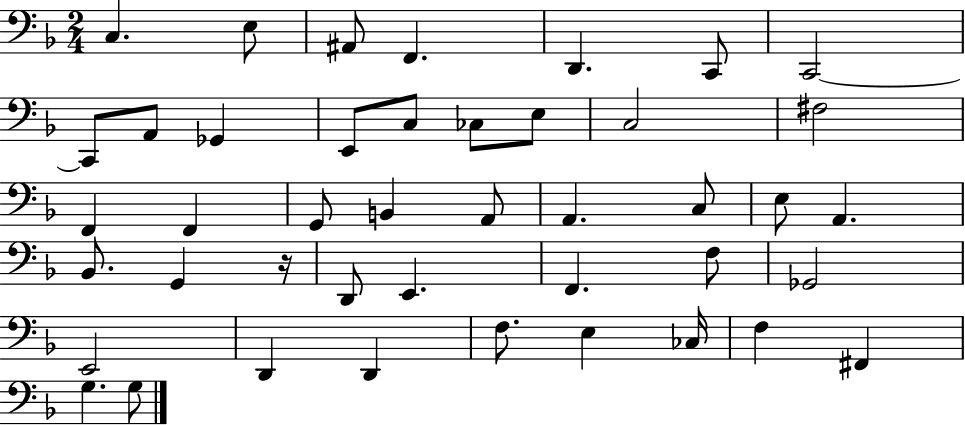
C3/q. E3/e A#2/e F2/q. D2/q. C2/e C2/h C2/e A2/e Gb2/q E2/e C3/e Cb3/e E3/e C3/h F#3/h F2/q F2/q G2/e B2/q A2/e A2/q. C3/e E3/e A2/q. Bb2/e. G2/q R/s D2/e E2/q. F2/q. F3/e Gb2/h E2/h D2/q D2/q F3/e. E3/q Cb3/s F3/q F#2/q G3/q. G3/e